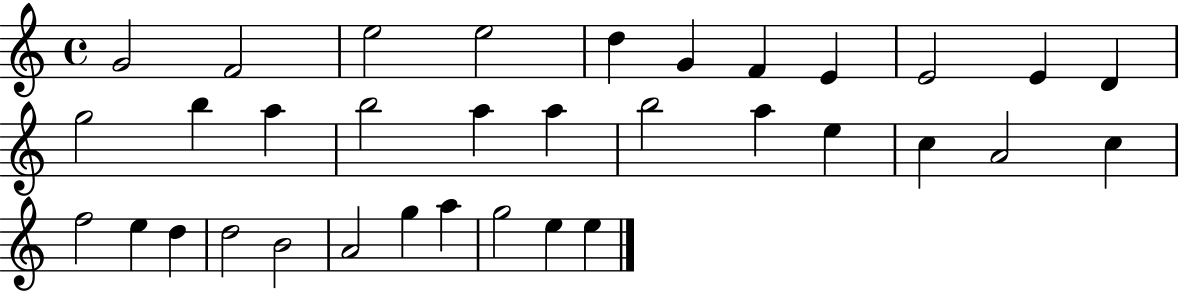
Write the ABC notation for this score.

X:1
T:
M:C
L:1/8
K:C
G4 F4 | e4 e4 | d2 G2 F2 E2 | E4 E2 D2 |
g4 b2 a2 | b4 a2 a2 | b4 a2 e2 | c2 A4 c2 |
f4 e2 d2 | d4 B4 | A4 g2 a2 | g4 e2 e2 |]